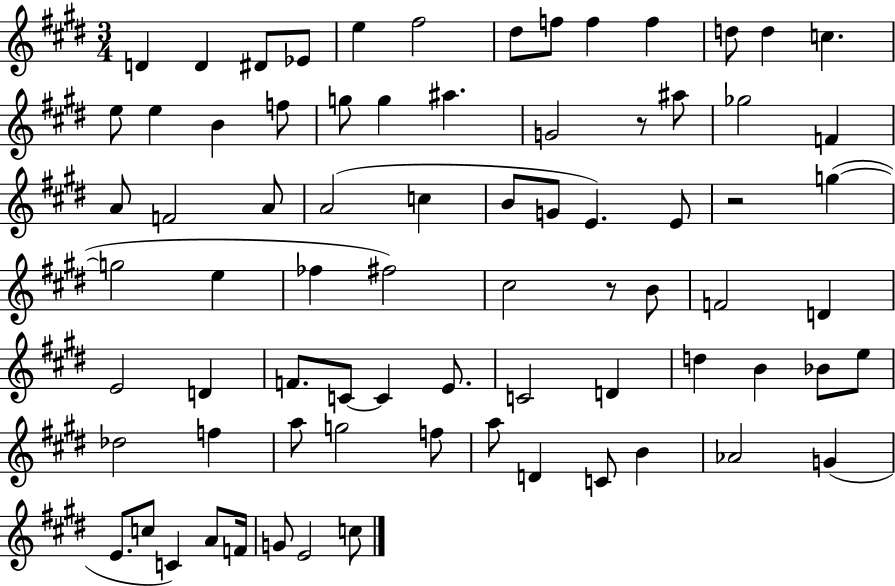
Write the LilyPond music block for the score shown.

{
  \clef treble
  \numericTimeSignature
  \time 3/4
  \key e \major
  d'4 d'4 dis'8 ees'8 | e''4 fis''2 | dis''8 f''8 f''4 f''4 | d''8 d''4 c''4. | \break e''8 e''4 b'4 f''8 | g''8 g''4 ais''4. | g'2 r8 ais''8 | ges''2 f'4 | \break a'8 f'2 a'8 | a'2( c''4 | b'8 g'8 e'4.) e'8 | r2 g''4~( | \break g''2 e''4 | fes''4 fis''2) | cis''2 r8 b'8 | f'2 d'4 | \break e'2 d'4 | f'8. c'8~ c'4 e'8. | c'2 d'4 | d''4 b'4 bes'8 e''8 | \break des''2 f''4 | a''8 g''2 f''8 | a''8 d'4 c'8 b'4 | aes'2 g'4( | \break e'8. c''8 c'4) a'8 f'16 | g'8 e'2 c''8 | \bar "|."
}